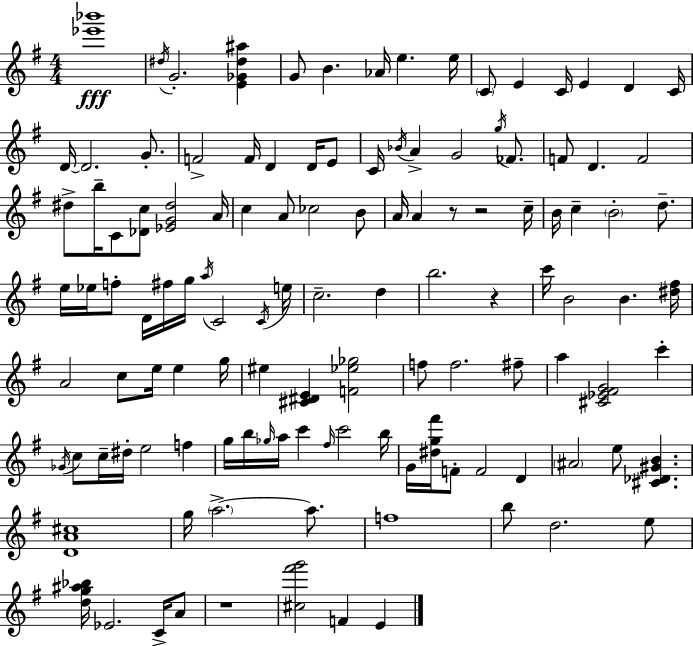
[Eb6,Bb6]/w {D#5/s} G4/h. [E4,Gb4,D#5,A#5]/q G4/e B4/q. Ab4/s E5/q. E5/s C4/e E4/q C4/s E4/q D4/q C4/s D4/s D4/h. G4/e. F4/h F4/s D4/q D4/s E4/e C4/s {Bb4/s} A4/q G4/h {G5/s} Fb4/e. F4/e D4/q. F4/h D#5/e B5/s C4/e [Db4,C5]/e [Eb4,G4,D#5]/h A4/s C5/q A4/e Cb5/h B4/e A4/s A4/q R/e R/h C5/s B4/s C5/q B4/h D5/e. E5/s Eb5/s F5/e D4/s F#5/s G5/s {A5/s} C4/h {C4/s} E5/s C5/h. D5/q B5/h. R/q C6/s B4/h B4/q. [D#5,F#5]/s A4/h C5/e E5/s E5/q G5/s E#5/q [C#4,D#4,E4]/q [F4,Eb5,Gb5]/h F5/e F5/h. F#5/e A5/q [C#4,Eb4,F#4,G4]/h C6/q {Gb4/s} C5/e C5/s D#5/s E5/h F5/q G5/s B5/s {Gb5/s} A5/s C6/q {F#5/s} C6/h B5/s G4/s [D#5,G5,F#6]/s F4/e F4/h D4/q A#4/h E5/e [C#4,Db4,G#4,B4]/q. [D4,A4,C#5]/w G5/s A5/h. A5/e. F5/w B5/e D5/h. E5/e [D5,G5,A#5,Bb5]/s Eb4/h. C4/s A4/e R/w [C#5,F#6,G6]/h F4/q E4/q